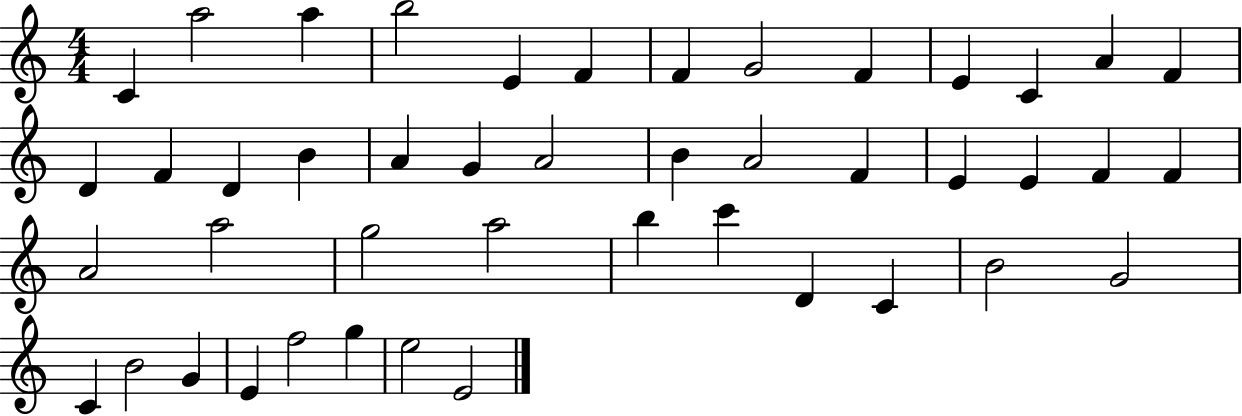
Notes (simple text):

C4/q A5/h A5/q B5/h E4/q F4/q F4/q G4/h F4/q E4/q C4/q A4/q F4/q D4/q F4/q D4/q B4/q A4/q G4/q A4/h B4/q A4/h F4/q E4/q E4/q F4/q F4/q A4/h A5/h G5/h A5/h B5/q C6/q D4/q C4/q B4/h G4/h C4/q B4/h G4/q E4/q F5/h G5/q E5/h E4/h